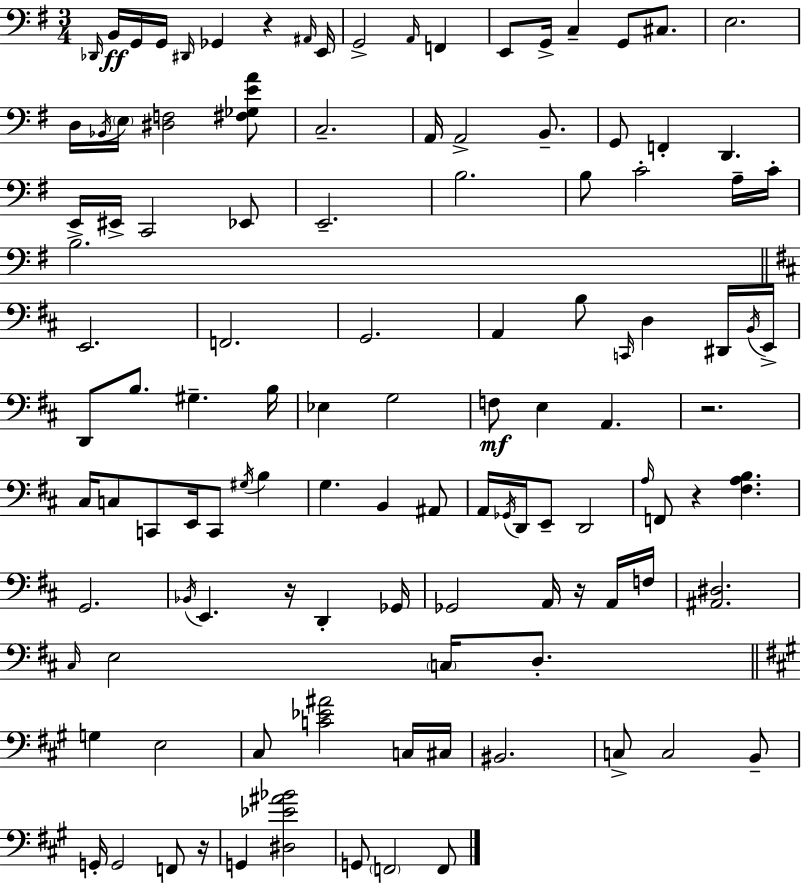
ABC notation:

X:1
T:
M:3/4
L:1/8
K:Em clef=bass
{_D,,/2} !ff!B,,/2 G,,/2 G,,/2 {^D,,/2} _G,,2 z2 {^A,,/2} E,,/2 | !accent!G,,4 {A,,/2} =F,,2 | E,, !accent!G,,/2 !tenuto!C,2 G,, ^C,3/2 | E,6 |
D,/2 {/_B,,/2} E,/2 [^D,=F,]4 [^F,_G,EA] | !tenuto!C,6 | A,,/2 !accent!A,,4 !tenuto!B,,3/2 | G,, .=F,,2 D,,3 |
!accent!E,,/2 !accent!^E,,/2 C,,4 _E,, | !tenuto!E,,6 | B,6 | B, .C4 !tenuto!A,/2 .C/2 |
B,6 ||
K:D clef=bass
E,,6 | =F,,6 | G,,6 | A,,2 B, {=C,,/2} D,2 ^D,,/2 {/B,,/2} !accent!E,,/2 |
D,, B,3/2 !tenuto!^G,3 B,/2 | _E,2 G,4 | !mf!=F, E,2 A,,3 | z6 |
C,/2 =C, =C,, E,,/2 =C,, {/^G,/2} B,2 | G,3 B,,2 ^A,, | A,,/2 {/_G,,/2} D,,/2 !tenuto!E,, D,,4 | {A,/2} =F,, z2 [^F,A,B,]3 |
G,,6 | {/_B,,/2} E,,3 z/2 .D,,2 _G,,/2 | _G,,4 A,,/2 z/2 A,,/2 =F,/2 | [^A,,^D,]6 |
{C,/2} E,4 =C,/2 .D,3/2 ||
K:A clef=bass
=G,2 E,4 | C, [=C_E^A]4 =C,/2 ^C,/2 | ^B,,6 | !accent!=C, =C,4 !tenuto!B,, |
.=G,,/2 =G,,4 =F,, z/2 | =G,,2 [^D,_E^A_B]4 | =G,, =F,,4 =F,, |]